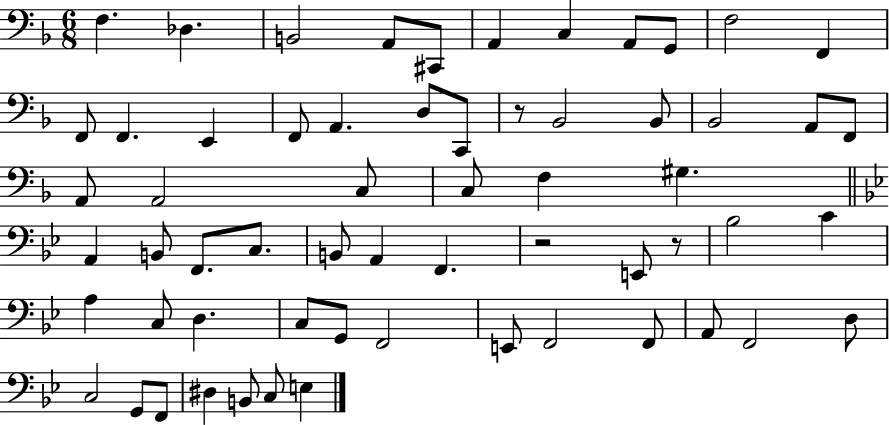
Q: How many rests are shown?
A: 3